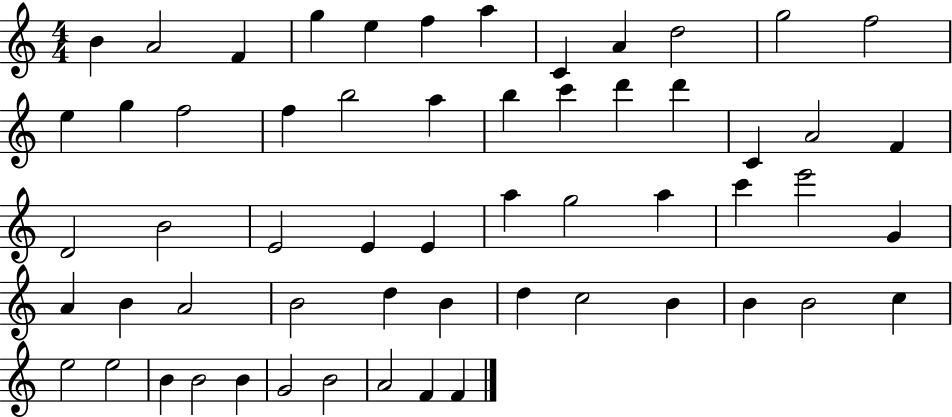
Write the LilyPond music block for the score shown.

{
  \clef treble
  \numericTimeSignature
  \time 4/4
  \key c \major
  b'4 a'2 f'4 | g''4 e''4 f''4 a''4 | c'4 a'4 d''2 | g''2 f''2 | \break e''4 g''4 f''2 | f''4 b''2 a''4 | b''4 c'''4 d'''4 d'''4 | c'4 a'2 f'4 | \break d'2 b'2 | e'2 e'4 e'4 | a''4 g''2 a''4 | c'''4 e'''2 g'4 | \break a'4 b'4 a'2 | b'2 d''4 b'4 | d''4 c''2 b'4 | b'4 b'2 c''4 | \break e''2 e''2 | b'4 b'2 b'4 | g'2 b'2 | a'2 f'4 f'4 | \break \bar "|."
}